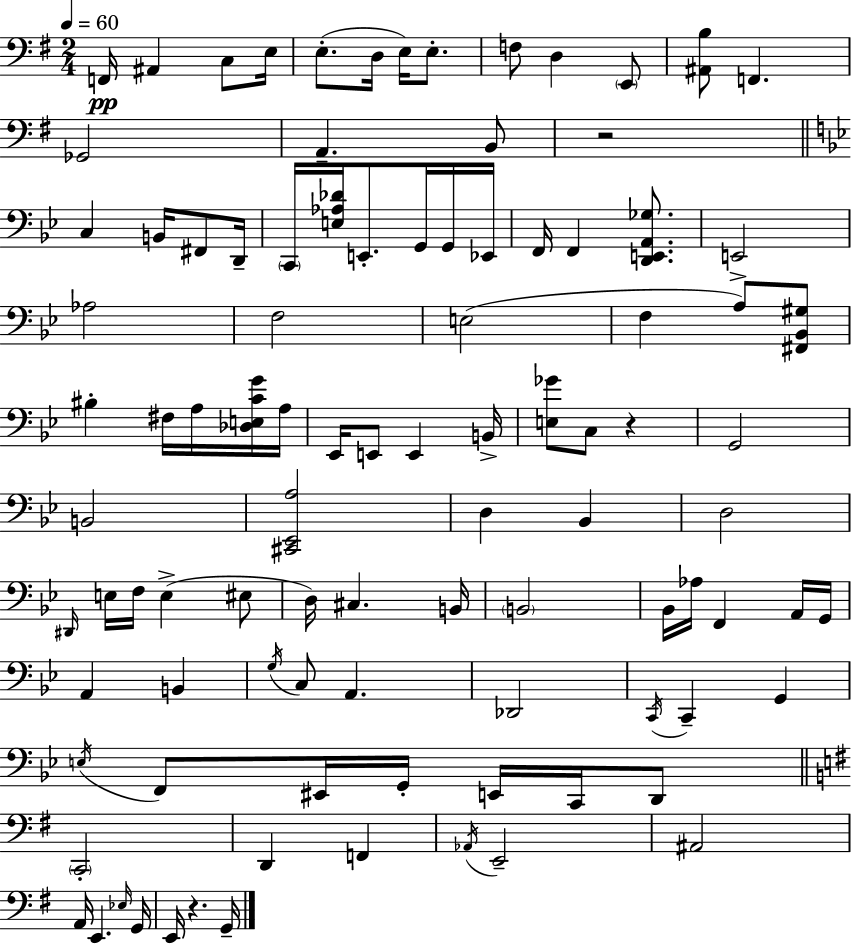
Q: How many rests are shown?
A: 3